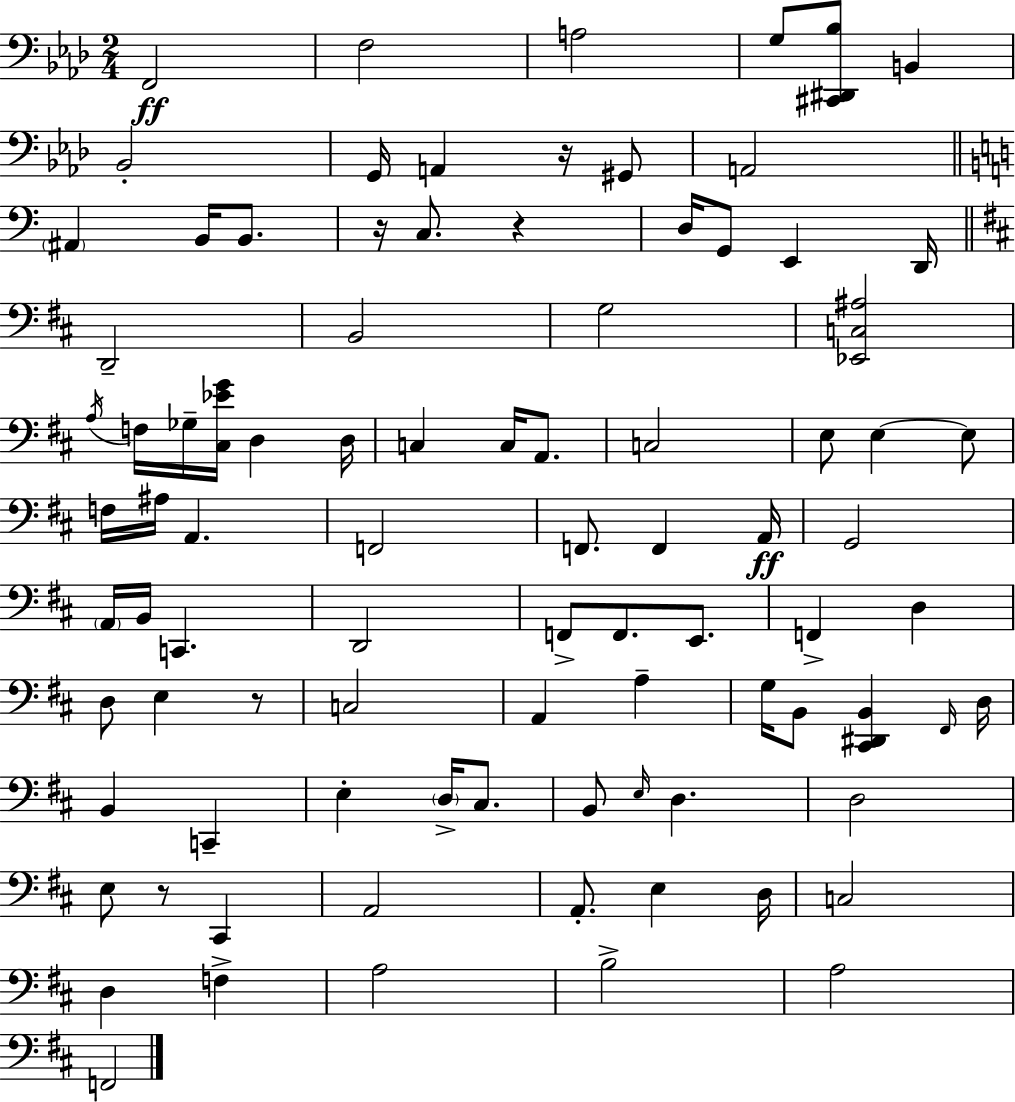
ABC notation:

X:1
T:
M:2/4
L:1/8
K:Fm clef=bass
!ff!F,,4 | F,4 | =A,4 | G, [^C,,^D,,B,] =B,,2 |
.B,,4 | G,,/2 =A,,2 z/2 ^G,, | =A,,4 ||
K:C clef=bass
^A,,2 B,,/2 B,,3/2 | z/2 C,3/2 z2 | D,/2 G,, E,,2 D,,/2 ||
K:Bm clef=bass
!tenuto!D,,4 | B,,4 | G,4 | [_E,,=C,^A,]4 |
{/A,/2} =F,/2 !tenuto!_G,/2 [C,_E=G]/2 D,2 D,/2 | =C,2 =C,/2 A,,3/2 | =C,4 | E, E,2- E, |
=F,/2 ^A,/2 =A,,3 | =F,,4 | =F,,3/2 =F,,2 !ff!A,,/2 | G,,4 |
A,,/2 B,,/2 =C,,3 | D,,4 | !accent!=F,, =F,,3/2 E,,3/2 | !accent!=F,,2 D,2 |
D, E,2 z | =C,4 | A,,2 !tenuto!A,2 | G,/2 B,, [C,,^D,,B,,]2 {F,,/2} =D,/2 |
B,,2 !tenuto!=C,,2 | .E,2 !accent!D,/2 C,3/2 | B,, {E,/2} D,3 | D,4 |
E, z C,,2 | A,,4 | .A,,3/2 E,2 D,/2 | =C,4 |
D,2 !accent!=F,2 | A,4 | !accent!B,4 | A,4 |
=F,,4 |]